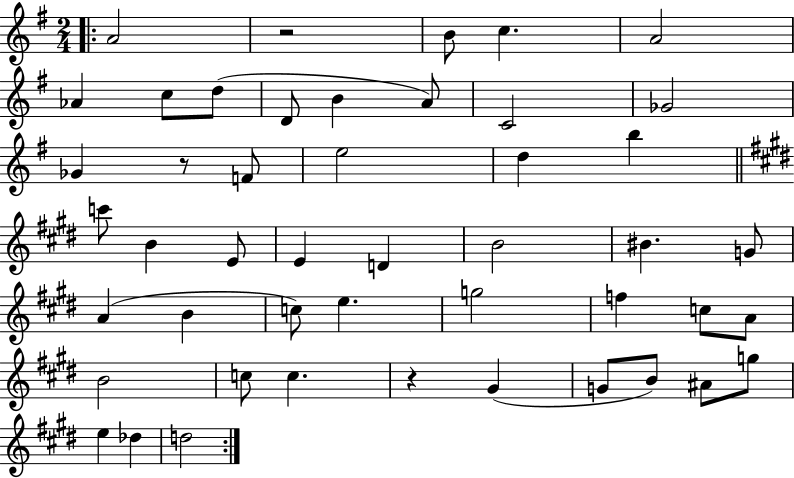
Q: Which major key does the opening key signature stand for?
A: G major